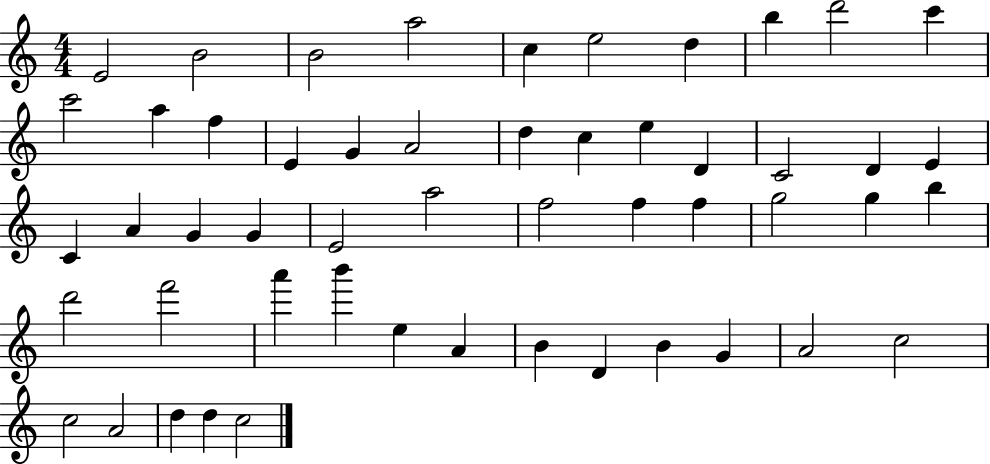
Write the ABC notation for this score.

X:1
T:
M:4/4
L:1/8
K:C
E4 B4 | B4 a4 | c2 e4 d2 | b2 d'4 c'2 |
c'4 a2 f2 | E2 G2 A4 | d2 c2 e2 D2 | C4 D2 E2 |
C2 A2 G2 G2 | E4 a4 | f4 f2 f2 | g4 g2 b2 |
d'4 f'4 | a'2 b'2 e2 A2 | B2 D2 B2 G2 | A4 c4 |
c4 A4 | d2 d2 c4 |]